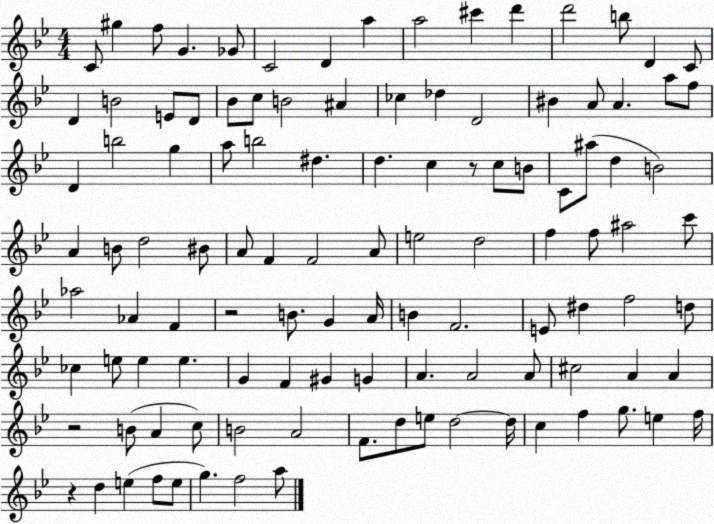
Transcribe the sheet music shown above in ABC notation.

X:1
T:
M:4/4
L:1/8
K:Bb
C ^g2 f =G3 _G | C4 D2 a2 | a4 ^c'2 d'2 | d'4 =b D2 C |
D2 =B4 =E D | B c =B4 ^A2 | _c2 _d2 =D4 | ^B2 A A3 a f |
D2 =b4 g2 | a =b4 ^d3 | d3 c2 z c =B | C (^a d2 =B4) |
A2 =B d4 ^B | A F2 F4 A | =e4 d4 | f2 f ^a4 c' |
_a4 _A2 F2 | z4 =B3/2 G2 A/2 | =B2 F6 | =E ^d2 f4 =d |
_c2 =e =e2 =e3 | G2 F2 ^G2 =G2 | A3 A4 A | ^c4 A2 A2 |
z4 (=B A2 c) | =B4 A4 | F3/2 d =e d4- d/2 | c2 f2 g3/2 =e2 f/2 |
z2 d2 (=e2 f =e | g3) f4 a |]